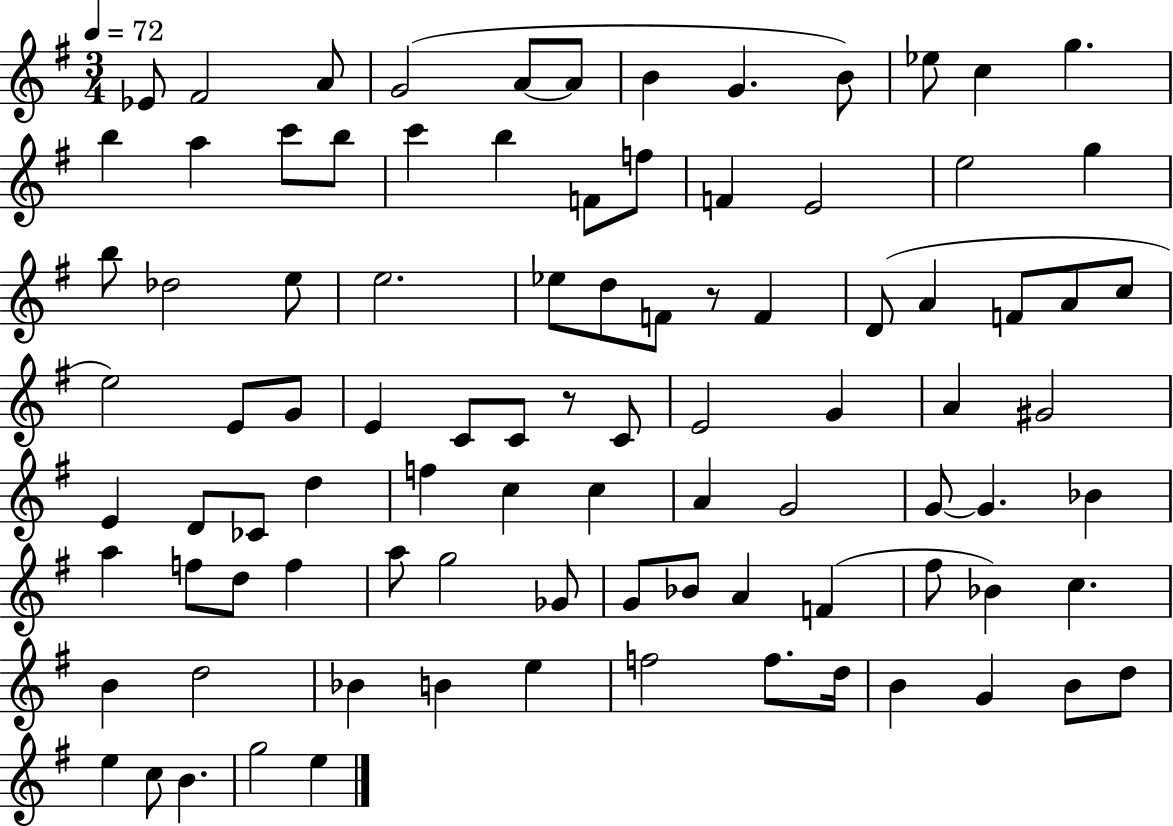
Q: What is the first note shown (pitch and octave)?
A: Eb4